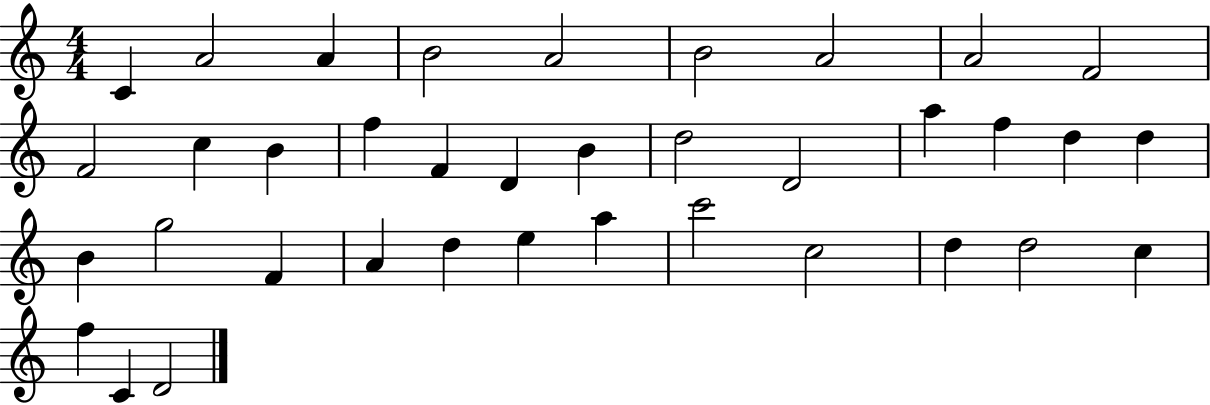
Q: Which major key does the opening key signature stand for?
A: C major